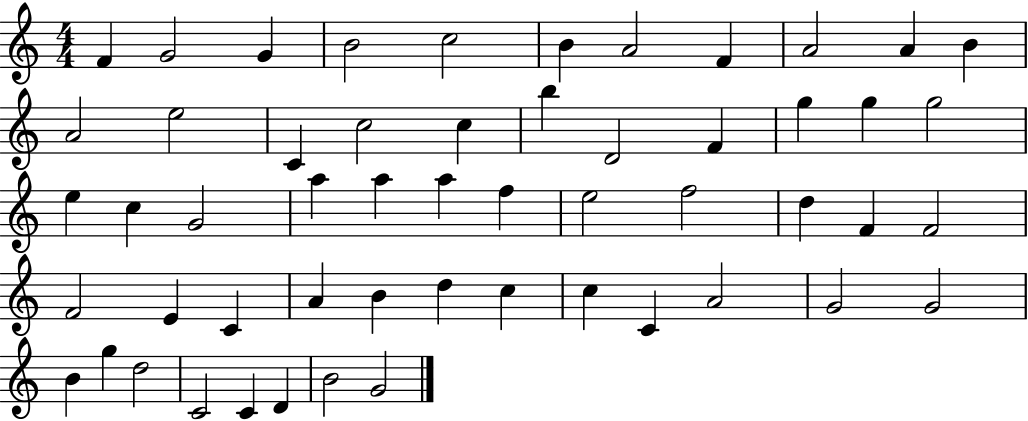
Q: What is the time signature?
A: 4/4